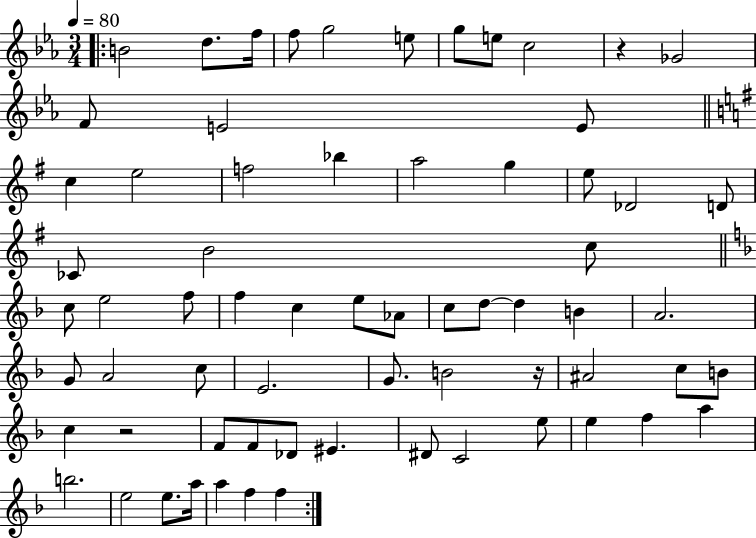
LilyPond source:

{
  \clef treble
  \numericTimeSignature
  \time 3/4
  \key ees \major
  \tempo 4 = 80
  \repeat volta 2 { \bar ".|:" b'2 d''8. f''16 | f''8 g''2 e''8 | g''8 e''8 c''2 | r4 ges'2 | \break f'8 e'2 e'8 | \bar "||" \break \key g \major c''4 e''2 | f''2 bes''4 | a''2 g''4 | e''8 des'2 d'8 | \break ces'8 b'2 c''8 | \bar "||" \break \key f \major c''8 e''2 f''8 | f''4 c''4 e''8 aes'8 | c''8 d''8~ d''4 b'4 | a'2. | \break g'8 a'2 c''8 | e'2. | g'8. b'2 r16 | ais'2 c''8 b'8 | \break c''4 r2 | f'8 f'8 des'8 eis'4. | dis'8 c'2 e''8 | e''4 f''4 a''4 | \break b''2. | e''2 e''8. a''16 | a''4 f''4 f''4 | }
}